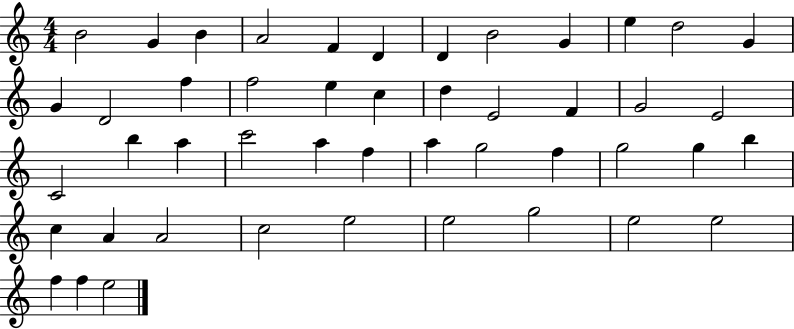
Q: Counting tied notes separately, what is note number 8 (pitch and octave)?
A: B4